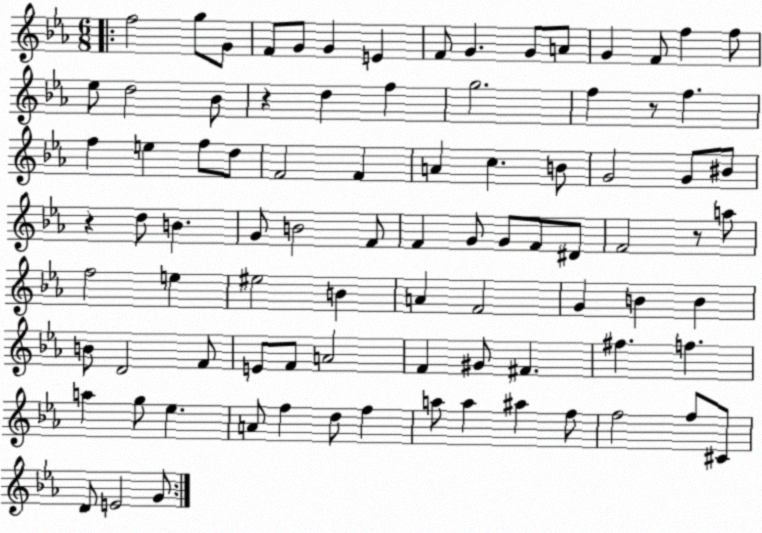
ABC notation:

X:1
T:
M:6/8
L:1/8
K:Eb
|: f4 g G | F G G2 =E2 | F G3 G =A | G2 F f2 f |
e d4 B | z2 d2 f2 | g6 | f2 z f3 |
f2 =e2 f d | F4 F2 | =A2 c3 =B | G4 G ^B |
z2 d =B3 | G =B4 F | F2 G G F ^D | F4 z =a |
f4 =e2 | ^e4 =B2 | =A2 F4 | G2 =B2 =B2 |
=B D4 F | =E F =A4 | F2 ^G ^F3 | ^f3 =f3 |
=a2 g e3 | =A f2 d f2 | =a =a2 ^a2 f | f4 f ^C |
D =E4 G :|